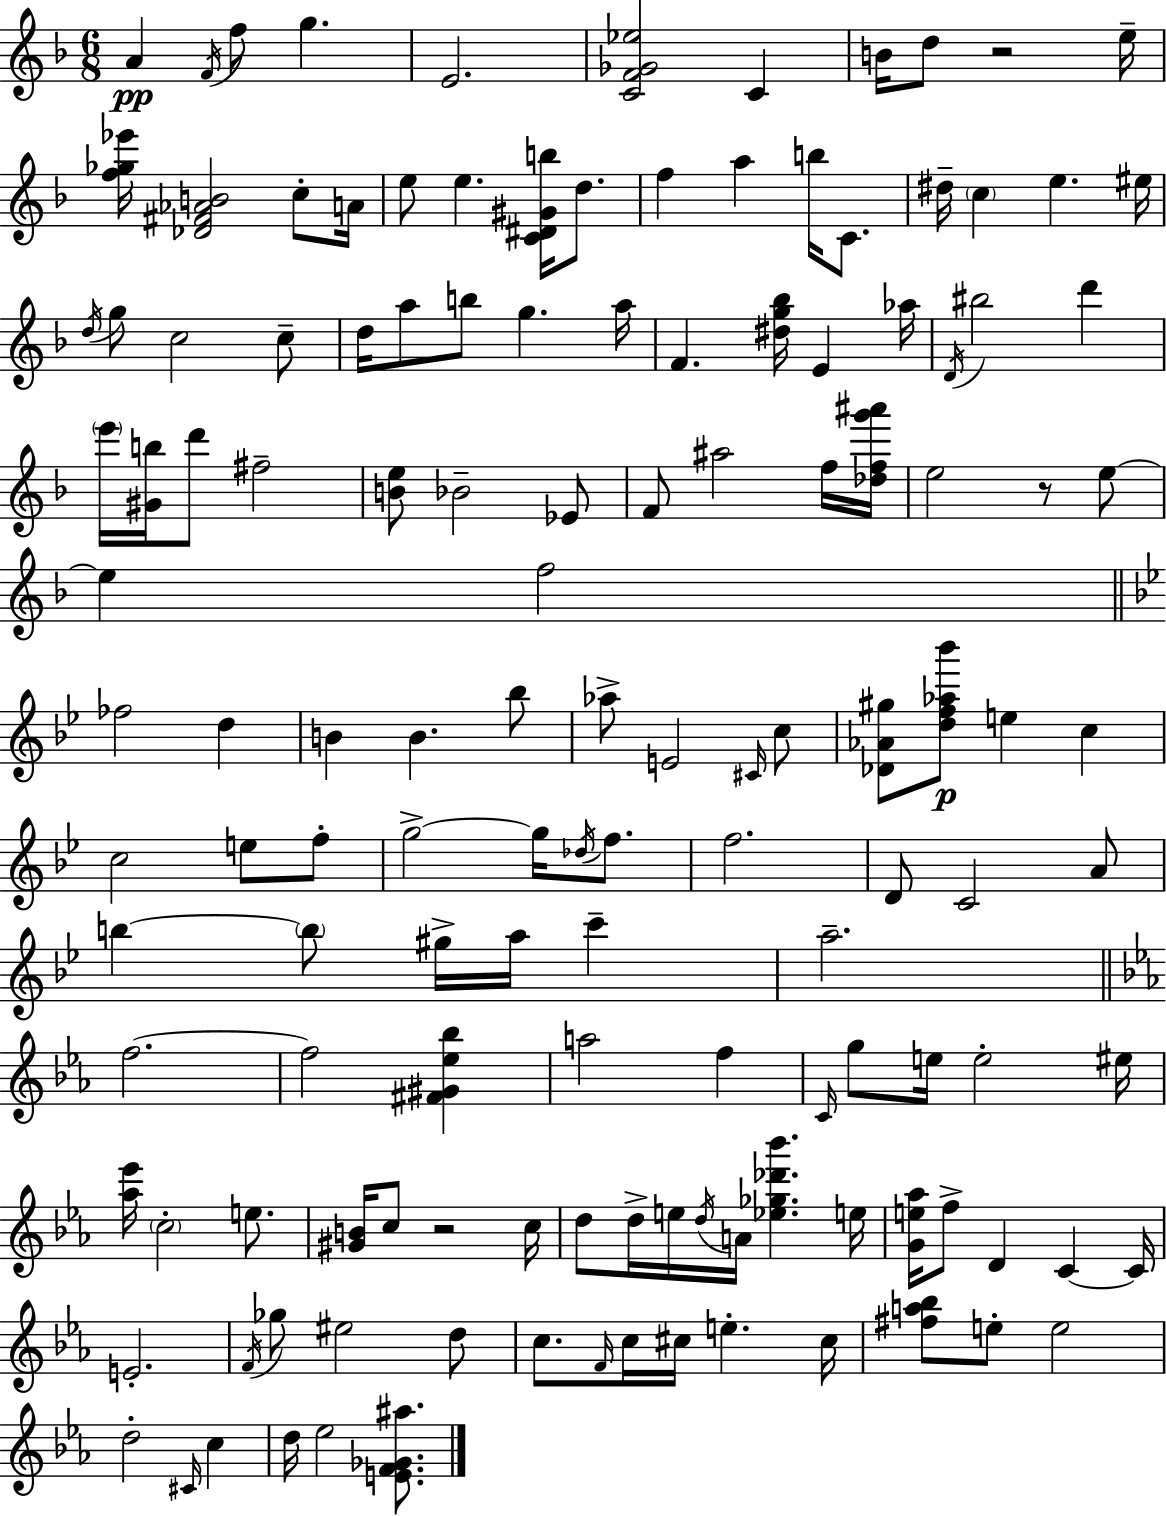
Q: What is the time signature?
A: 6/8